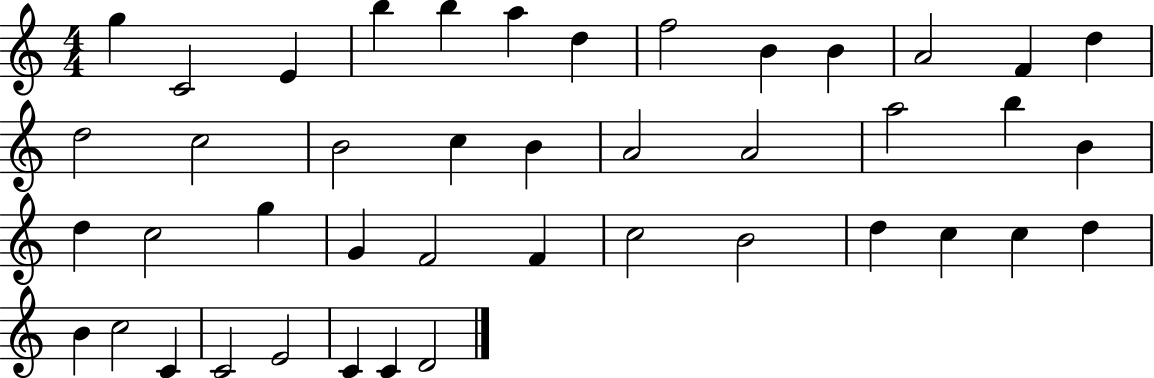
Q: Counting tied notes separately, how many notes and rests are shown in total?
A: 43